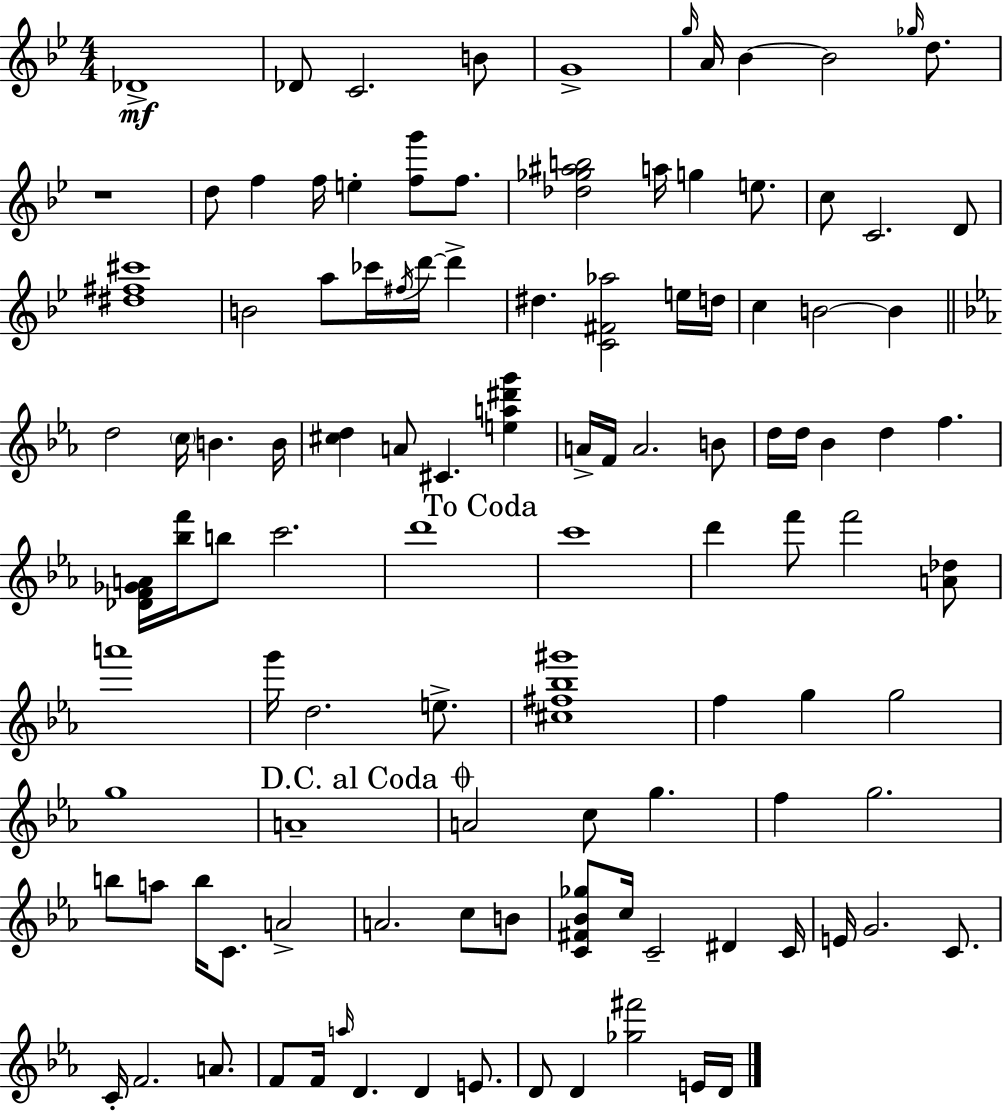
X:1
T:
M:4/4
L:1/8
K:Bb
!mf!!accent!_D8 | _D C6 =B | !accent!G8 | {g/2} A/2 B2- B4 {_g/2} d3/2 |
z8 | d f2 f/2 .=e2 [fg'] f3/2 | [_d_g^a=b]4 =a/2 =g2 =e3/2 | c C6 D |
[^d^f^c']8 | =B4 a _c'/2 {/^f/2} d'/2- !accent!d'2 | ^d3 [C^F_a]4 =e/2 =d/2 | c2 =B4- =B2 ||
K:Eb
d4 c/2 =B3 =B/2 | [^cd]2 =A ^C3 [=e=a^d'g']2 | !accent!=A/2 F/2 =A6 =B | d/2 d/2 B2 d2 f3 |
[_DF_G=A]/2 [bf']/2 =b c'6 | d'8 "^To Coda"| c'8 | d'2 f' f'4 [=A_d] |
=a'8 | g'/2 d6 !accent!=e3/2 | [^c^fb^g']8 | f2 g2 g4 |
g8 | !tenuto!=A8 "^D.C. al Coda"| !coda!=A4 c g3 | f2 g6 |
=b =a =b/2 C3/2 !accent!=A4 | =A6 c =B | [C^FB_g] c/2 !tenuto!C4 ^D2 C/2 | =E/2 G6 C3/2 |
.C/2 F6 =A3/2 | F F/2 {=a/2} D3 D2 =E3/2 | D D2 [_g^f']4 =E/2 D/2 |]